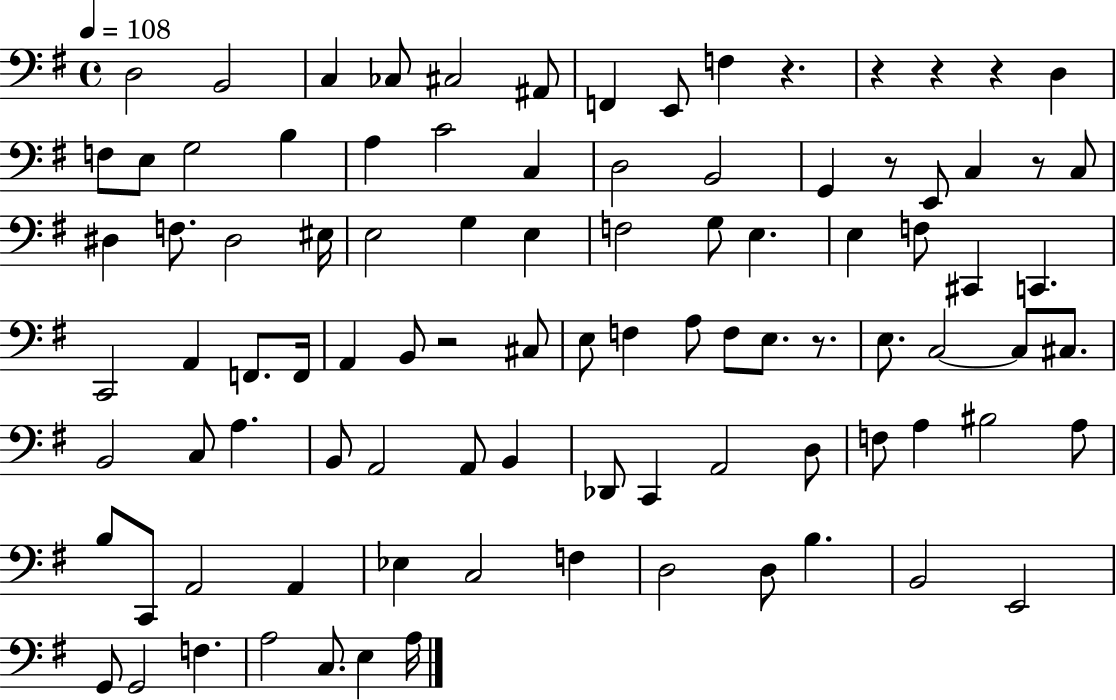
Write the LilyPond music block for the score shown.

{
  \clef bass
  \time 4/4
  \defaultTimeSignature
  \key g \major
  \tempo 4 = 108
  d2 b,2 | c4 ces8 cis2 ais,8 | f,4 e,8 f4 r4. | r4 r4 r4 d4 | \break f8 e8 g2 b4 | a4 c'2 c4 | d2 b,2 | g,4 r8 e,8 c4 r8 c8 | \break dis4 f8. dis2 eis16 | e2 g4 e4 | f2 g8 e4. | e4 f8 cis,4 c,4. | \break c,2 a,4 f,8. f,16 | a,4 b,8 r2 cis8 | e8 f4 a8 f8 e8. r8. | e8. c2~ c8 cis8. | \break b,2 c8 a4. | b,8 a,2 a,8 b,4 | des,8 c,4 a,2 d8 | f8 a4 bis2 a8 | \break b8 c,8 a,2 a,4 | ees4 c2 f4 | d2 d8 b4. | b,2 e,2 | \break g,8 g,2 f4. | a2 c8. e4 a16 | \bar "|."
}